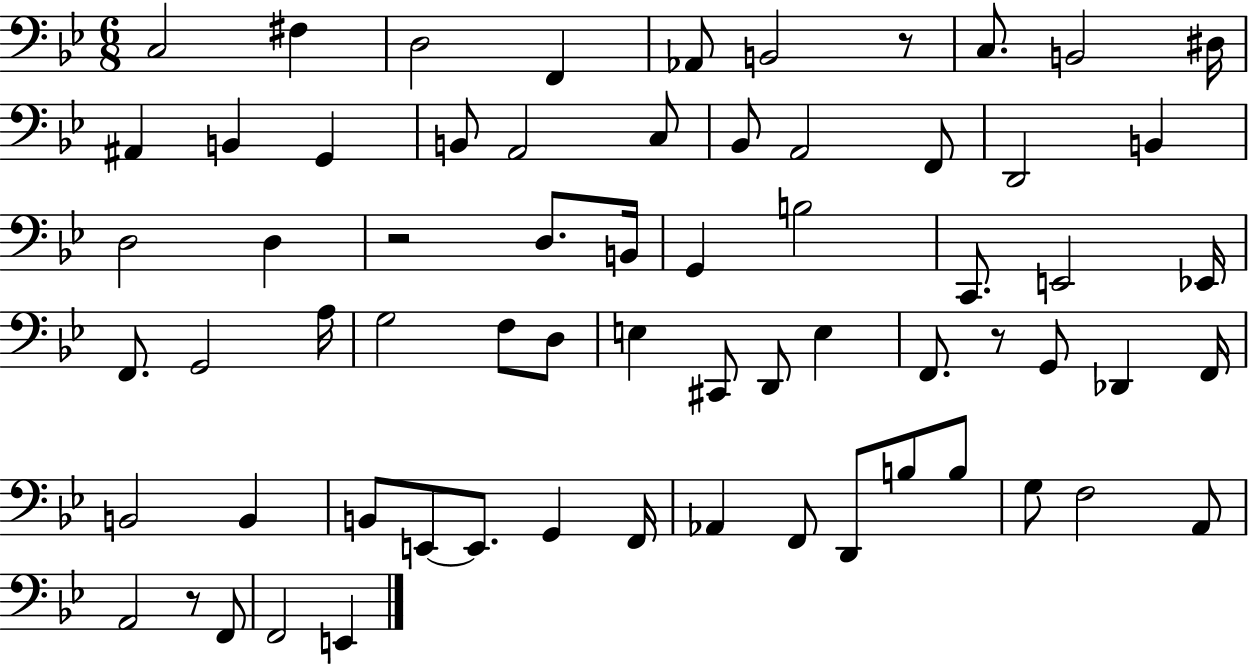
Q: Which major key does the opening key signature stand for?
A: Bb major